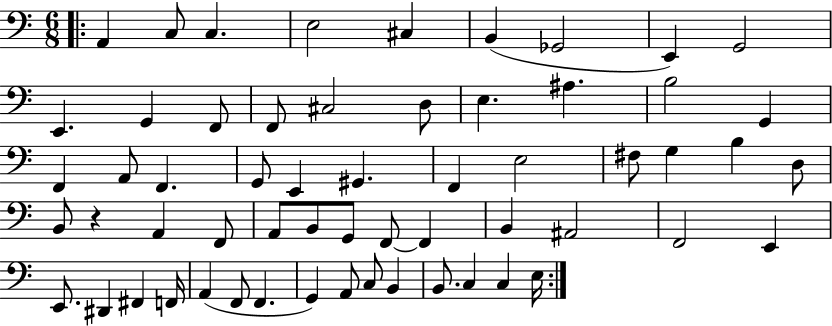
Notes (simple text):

A2/q C3/e C3/q. E3/h C#3/q B2/q Gb2/h E2/q G2/h E2/q. G2/q F2/e F2/e C#3/h D3/e E3/q. A#3/q. B3/h G2/q F2/q A2/e F2/q. G2/e E2/q G#2/q. F2/q E3/h F#3/e G3/q B3/q D3/e B2/e R/q A2/q F2/e A2/e B2/e G2/e F2/e F2/q B2/q A#2/h F2/h E2/q E2/e. D#2/q F#2/q F2/s A2/q F2/e F2/q. G2/q A2/e C3/e B2/q B2/e. C3/q C3/q E3/s